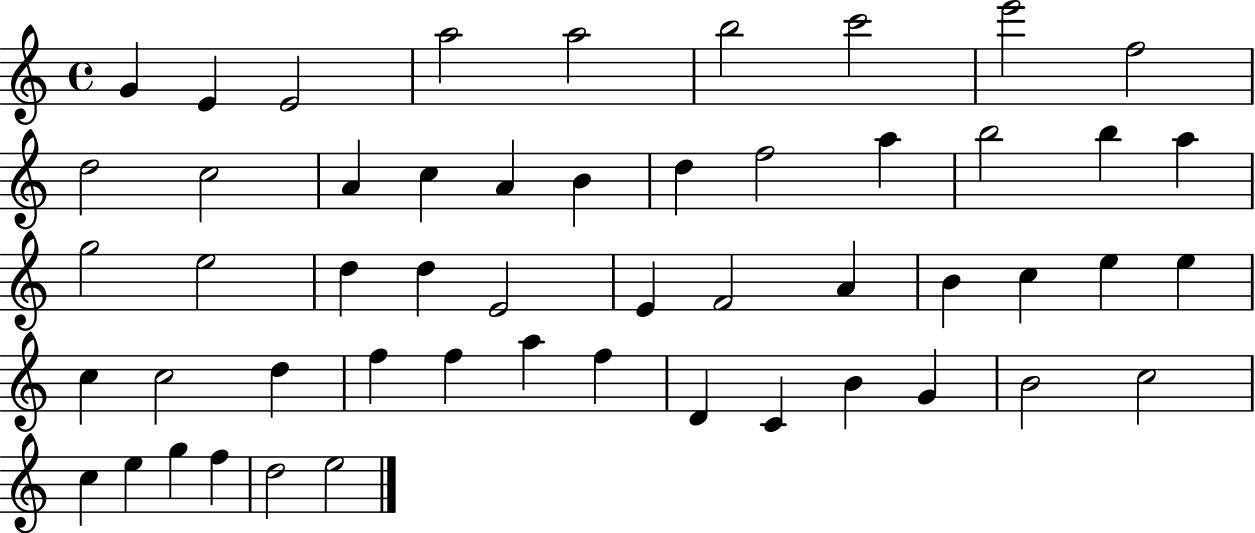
G4/q E4/q E4/h A5/h A5/h B5/h C6/h E6/h F5/h D5/h C5/h A4/q C5/q A4/q B4/q D5/q F5/h A5/q B5/h B5/q A5/q G5/h E5/h D5/q D5/q E4/h E4/q F4/h A4/q B4/q C5/q E5/q E5/q C5/q C5/h D5/q F5/q F5/q A5/q F5/q D4/q C4/q B4/q G4/q B4/h C5/h C5/q E5/q G5/q F5/q D5/h E5/h